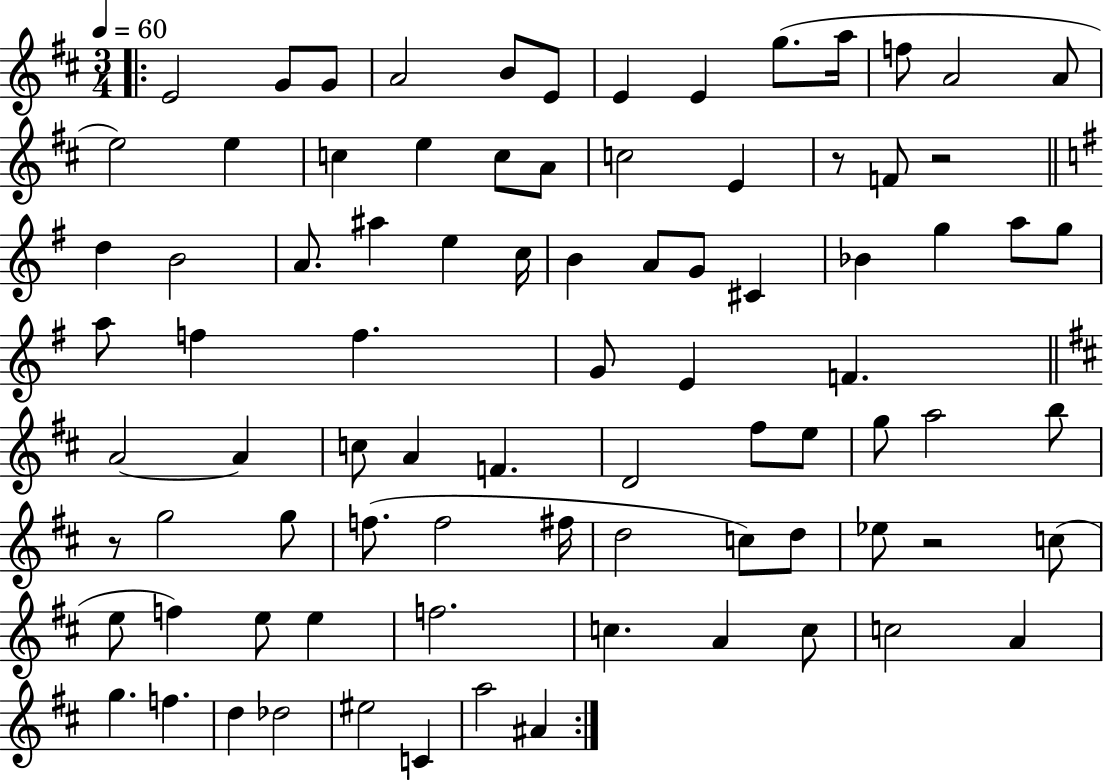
{
  \clef treble
  \numericTimeSignature
  \time 3/4
  \key d \major
  \tempo 4 = 60
  \repeat volta 2 { \bar ".|:" e'2 g'8 g'8 | a'2 b'8 e'8 | e'4 e'4 g''8.( a''16 | f''8 a'2 a'8 | \break e''2) e''4 | c''4 e''4 c''8 a'8 | c''2 e'4 | r8 f'8 r2 | \break \bar "||" \break \key e \minor d''4 b'2 | a'8. ais''4 e''4 c''16 | b'4 a'8 g'8 cis'4 | bes'4 g''4 a''8 g''8 | \break a''8 f''4 f''4. | g'8 e'4 f'4. | \bar "||" \break \key d \major a'2~ a'4 | c''8 a'4 f'4. | d'2 fis''8 e''8 | g''8 a''2 b''8 | \break r8 g''2 g''8 | f''8.( f''2 fis''16 | d''2 c''8) d''8 | ees''8 r2 c''8( | \break e''8 f''4) e''8 e''4 | f''2. | c''4. a'4 c''8 | c''2 a'4 | \break g''4. f''4. | d''4 des''2 | eis''2 c'4 | a''2 ais'4 | \break }
}